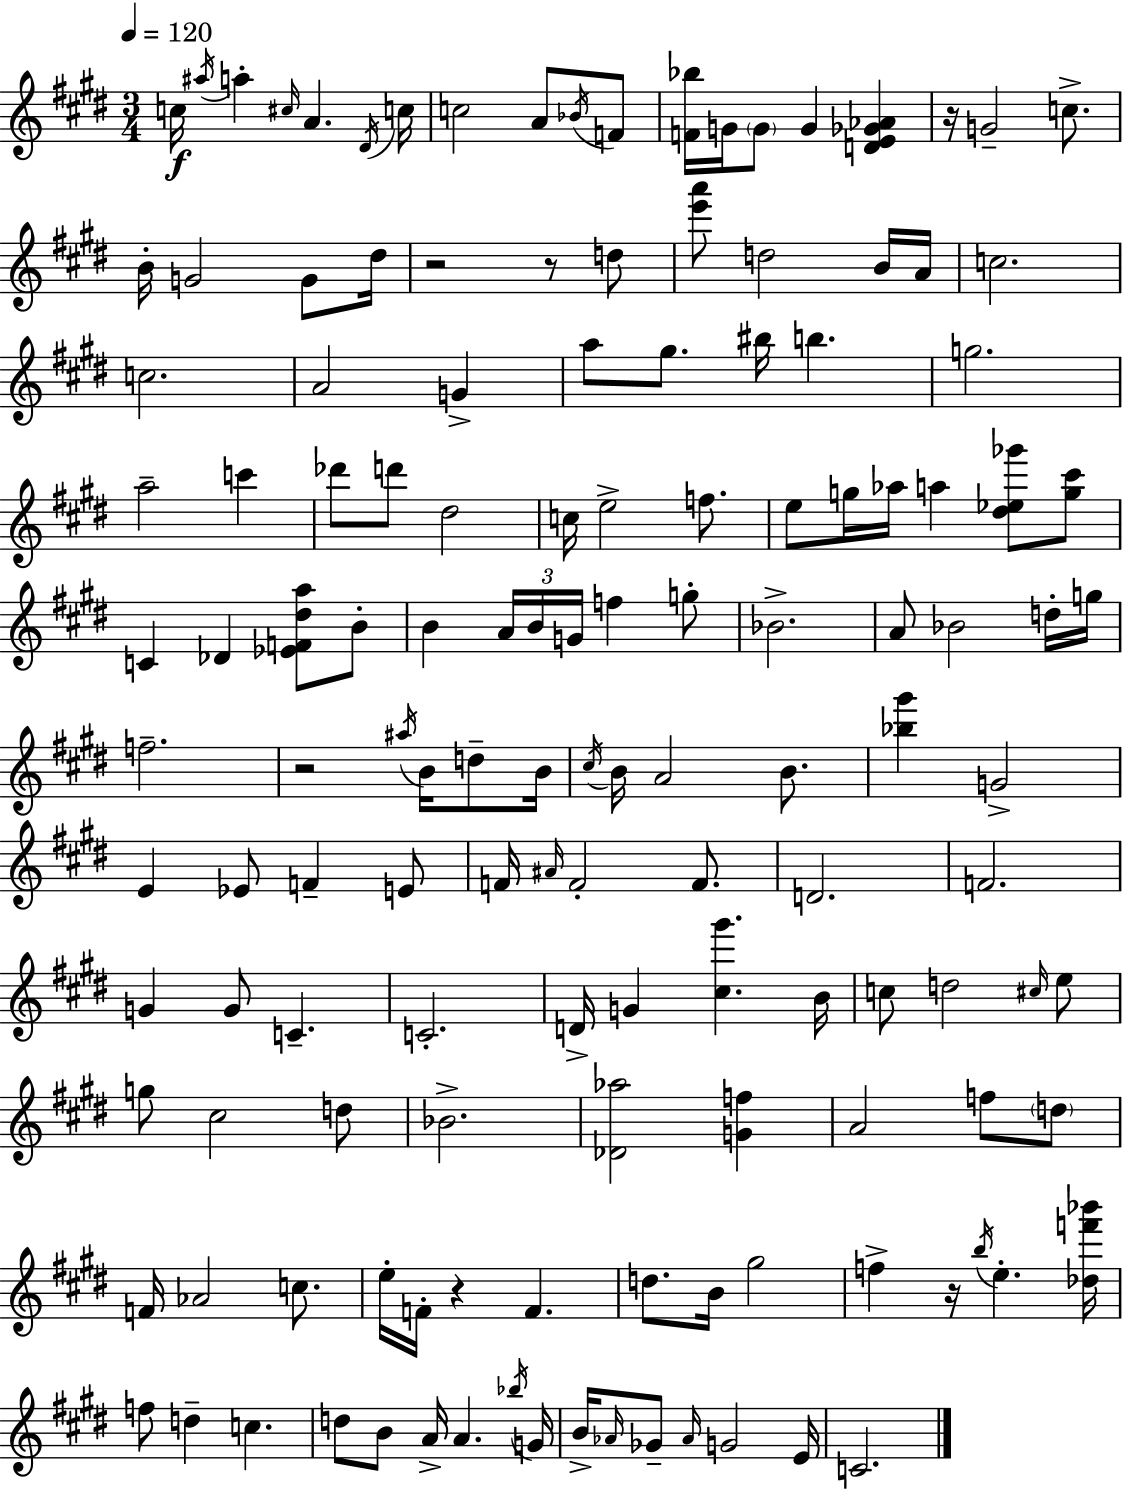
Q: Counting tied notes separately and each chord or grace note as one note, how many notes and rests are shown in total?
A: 142